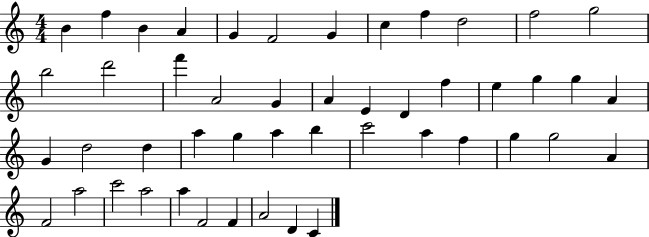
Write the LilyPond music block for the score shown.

{
  \clef treble
  \numericTimeSignature
  \time 4/4
  \key c \major
  b'4 f''4 b'4 a'4 | g'4 f'2 g'4 | c''4 f''4 d''2 | f''2 g''2 | \break b''2 d'''2 | f'''4 a'2 g'4 | a'4 e'4 d'4 f''4 | e''4 g''4 g''4 a'4 | \break g'4 d''2 d''4 | a''4 g''4 a''4 b''4 | c'''2 a''4 f''4 | g''4 g''2 a'4 | \break f'2 a''2 | c'''2 a''2 | a''4 f'2 f'4 | a'2 d'4 c'4 | \break \bar "|."
}